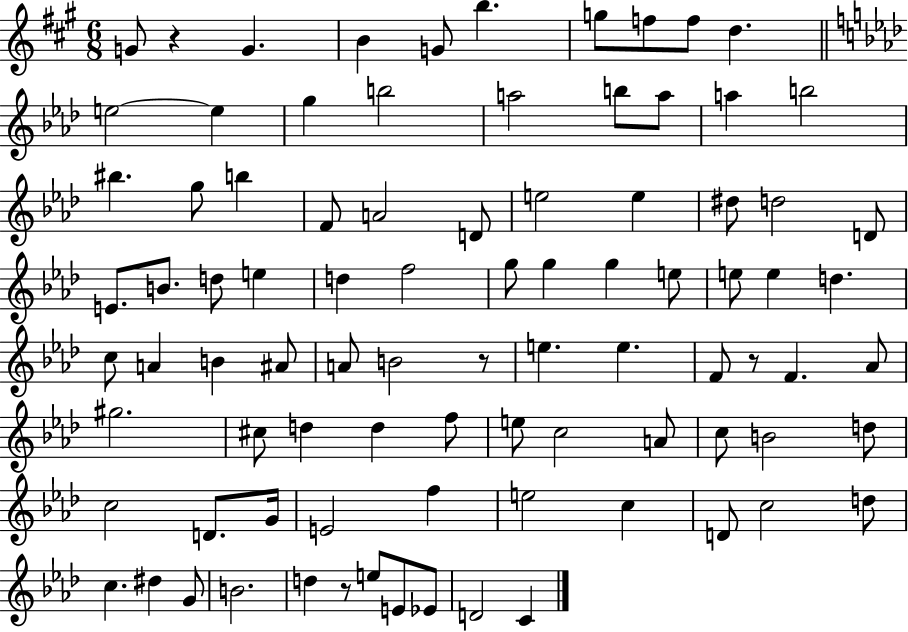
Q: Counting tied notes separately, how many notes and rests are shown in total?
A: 88